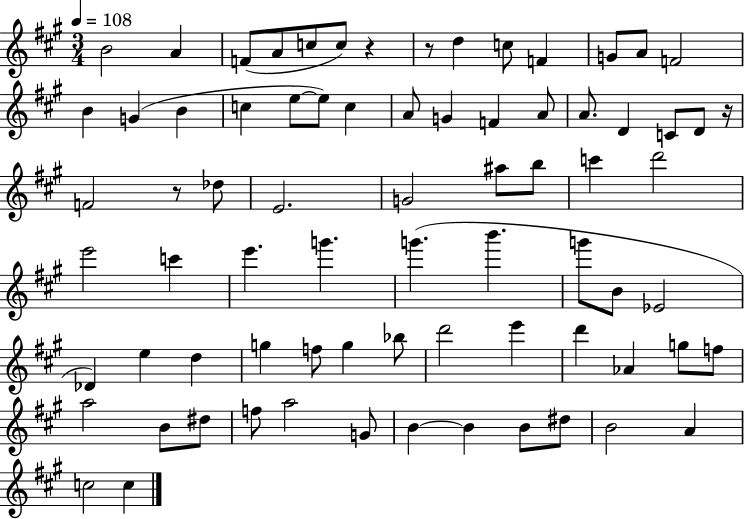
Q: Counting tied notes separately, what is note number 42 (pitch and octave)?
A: G6